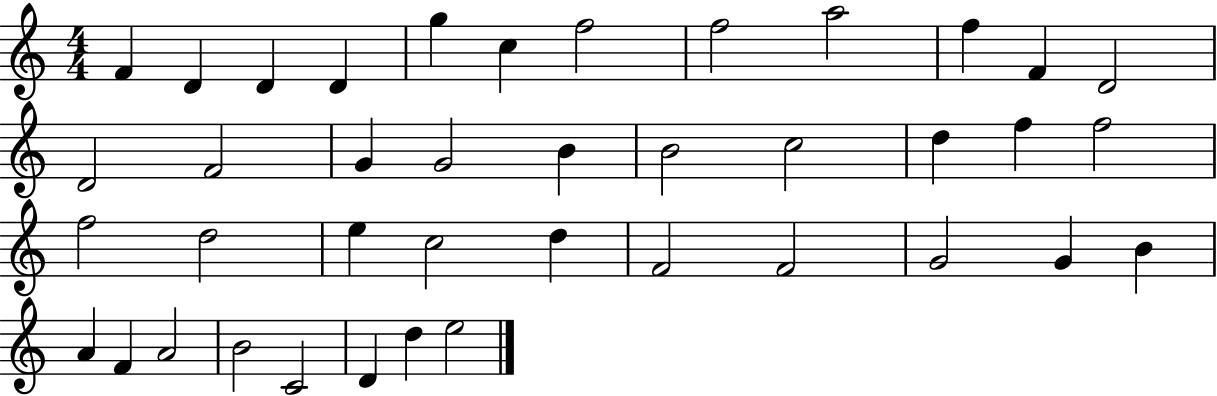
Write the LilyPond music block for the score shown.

{
  \clef treble
  \numericTimeSignature
  \time 4/4
  \key c \major
  f'4 d'4 d'4 d'4 | g''4 c''4 f''2 | f''2 a''2 | f''4 f'4 d'2 | \break d'2 f'2 | g'4 g'2 b'4 | b'2 c''2 | d''4 f''4 f''2 | \break f''2 d''2 | e''4 c''2 d''4 | f'2 f'2 | g'2 g'4 b'4 | \break a'4 f'4 a'2 | b'2 c'2 | d'4 d''4 e''2 | \bar "|."
}